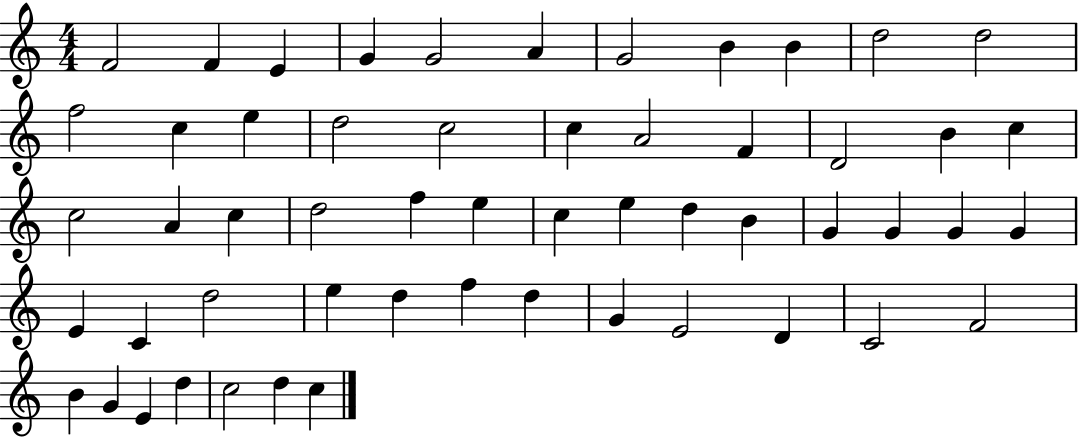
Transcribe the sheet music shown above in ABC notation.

X:1
T:
M:4/4
L:1/8
K:C
F4 F2 E2 | G2 G4 A2 | G4 B2 B2 | d4 d4 |
f4 c2 e2 | d4 c4 | c2 A4 F2 | D4 B2 c2 |
c4 A2 c2 | d4 f2 e2 | c2 e2 d2 B2 | G2 G2 G2 G2 |
E2 C2 d4 | e2 d2 f2 d2 | G2 E4 D2 | C4 F4 |
B2 G2 E2 d2 | c4 d2 c2 |]